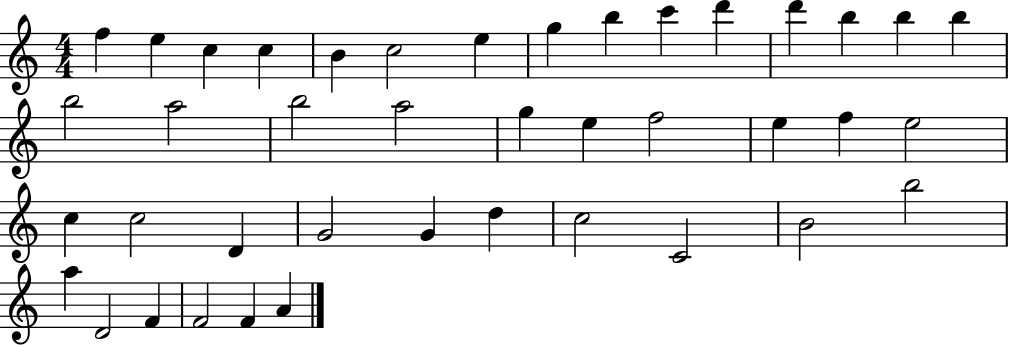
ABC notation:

X:1
T:
M:4/4
L:1/8
K:C
f2 e2 c2 c2 | B2 c4 e2 | g2 b2 c'2 d'2 | d'2 b2 b2 b2 |
b4 a4 | b4 a4 | g2 e2 f4 | e2 f2 e4 |
c2 c4 D2 | G4 G2 d2 | c4 C4 | B4 b4 |
a2 D4 F2 | F4 F2 A2 |]